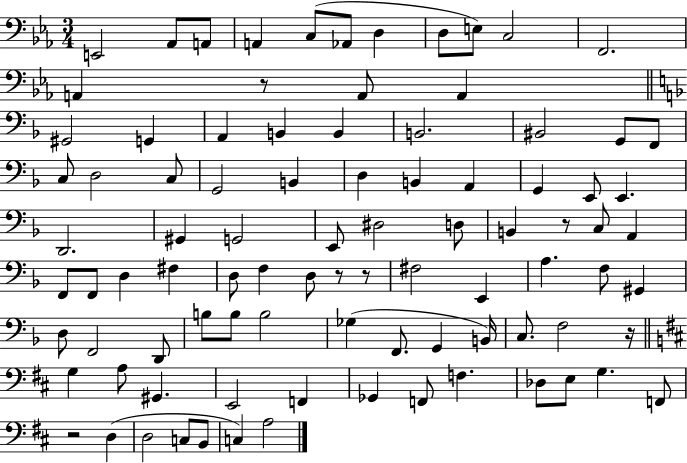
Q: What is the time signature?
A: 3/4